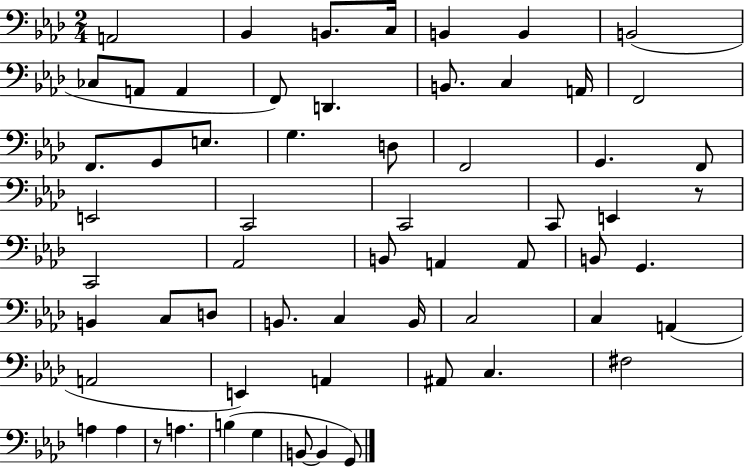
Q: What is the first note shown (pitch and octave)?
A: A2